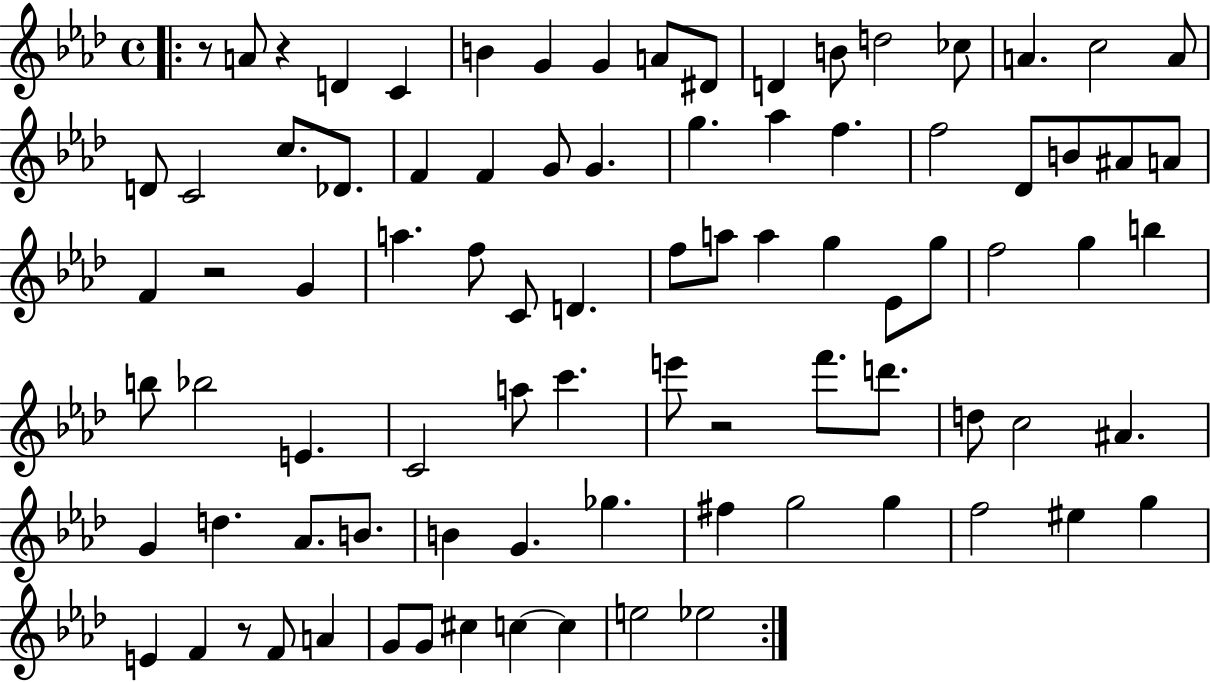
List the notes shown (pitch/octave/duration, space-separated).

R/e A4/e R/q D4/q C4/q B4/q G4/q G4/q A4/e D#4/e D4/q B4/e D5/h Cb5/e A4/q. C5/h A4/e D4/e C4/h C5/e. Db4/e. F4/q F4/q G4/e G4/q. G5/q. Ab5/q F5/q. F5/h Db4/e B4/e A#4/e A4/e F4/q R/h G4/q A5/q. F5/e C4/e D4/q. F5/e A5/e A5/q G5/q Eb4/e G5/e F5/h G5/q B5/q B5/e Bb5/h E4/q. C4/h A5/e C6/q. E6/e R/h F6/e. D6/e. D5/e C5/h A#4/q. G4/q D5/q. Ab4/e. B4/e. B4/q G4/q. Gb5/q. F#5/q G5/h G5/q F5/h E#5/q G5/q E4/q F4/q R/e F4/e A4/q G4/e G4/e C#5/q C5/q C5/q E5/h Eb5/h